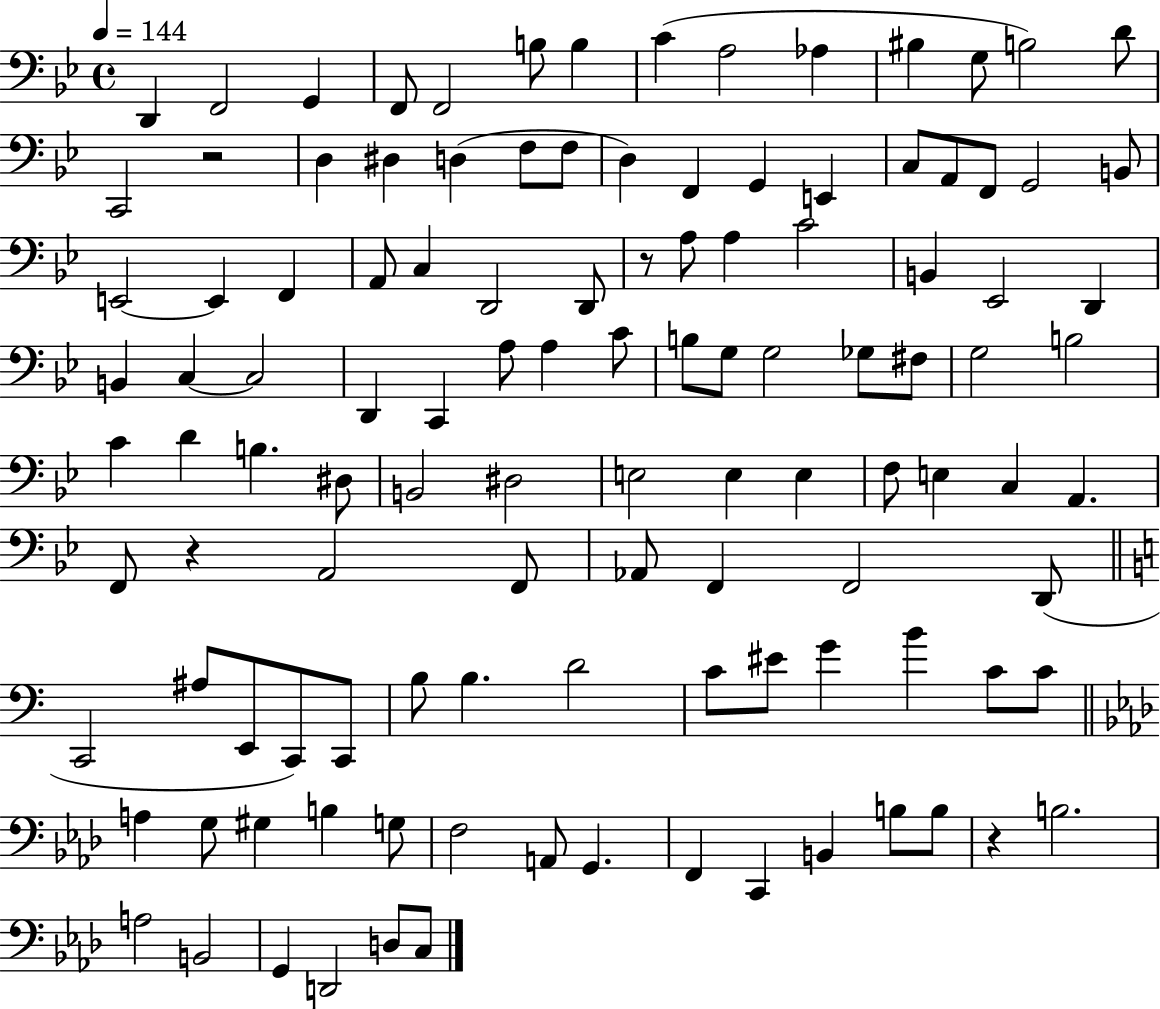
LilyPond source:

{
  \clef bass
  \time 4/4
  \defaultTimeSignature
  \key bes \major
  \tempo 4 = 144
  d,4 f,2 g,4 | f,8 f,2 b8 b4 | c'4( a2 aes4 | bis4 g8 b2) d'8 | \break c,2 r2 | d4 dis4 d4( f8 f8 | d4) f,4 g,4 e,4 | c8 a,8 f,8 g,2 b,8 | \break e,2~ e,4 f,4 | a,8 c4 d,2 d,8 | r8 a8 a4 c'2 | b,4 ees,2 d,4 | \break b,4 c4~ c2 | d,4 c,4 a8 a4 c'8 | b8 g8 g2 ges8 fis8 | g2 b2 | \break c'4 d'4 b4. dis8 | b,2 dis2 | e2 e4 e4 | f8 e4 c4 a,4. | \break f,8 r4 a,2 f,8 | aes,8 f,4 f,2 d,8( | \bar "||" \break \key c \major c,2 ais8 e,8 c,8) c,8 | b8 b4. d'2 | c'8 eis'8 g'4 b'4 c'8 c'8 | \bar "||" \break \key aes \major a4 g8 gis4 b4 g8 | f2 a,8 g,4. | f,4 c,4 b,4 b8 b8 | r4 b2. | \break a2 b,2 | g,4 d,2 d8 c8 | \bar "|."
}